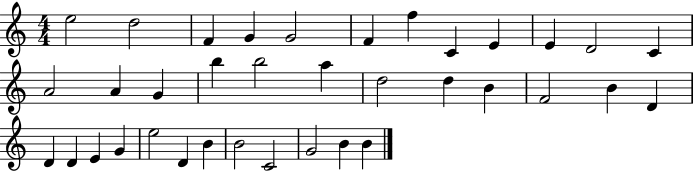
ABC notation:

X:1
T:
M:4/4
L:1/8
K:C
e4 d4 | F2 G2 G4 | F2 f2 C2 E2 | E2 D4 C2 |
A4 A2 G2 | b2 b4 a2 | d4 d2 B2 | F4 B2 D2 |
D2 D2 E2 G2 | e4 D2 B2 | B4 C4 | G4 B2 B2 |]